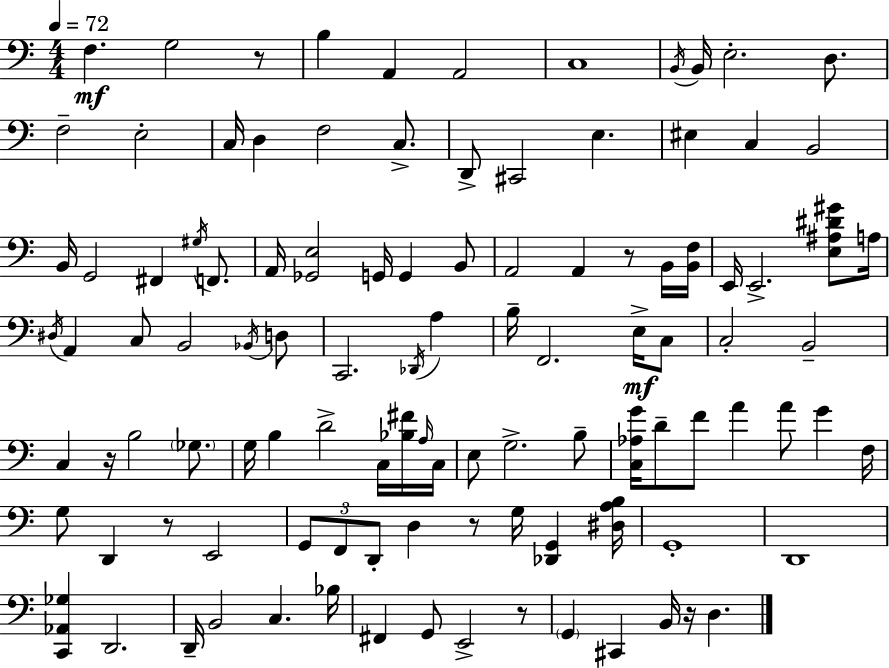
X:1
T:
M:4/4
L:1/8
Q:1/4=72
K:Am clef=bass
!mf!F,3 G,4 z | B,2 A,,2 A,,4 | C,8 | {/B,,/2} B,,/2 .E,6 D,3/2 |
!tenuto!F,4 .E,4 | C,/2 D,2 F,4 !accent!C,3/2 | !accent!D,, ^C,,4 E,3 | ^E,2 C,2 B,,4 |
B,,/2 G,,4 ^F,,2 {/^G,/2} =F,,3/2 | A,,/2 [_G,,E,]4 =G,,/2 =G,,2 B,, | A,,4 A,,2 z B,,/2 [B,,F,]/2 | E,,/2 !accent!E,,6 [E,^A,^D^G] =A,/2 |
{/^D,/2} A,,2 C, B,,4 {/_B,,/2} =D, | C,,6 {/_D,,/2} A,2 | !tenuto!B,/2 F,,6 !mf!!accent!E,/2 C, | .C,4 !tenuto!B,,4 |
C,2 z/2 B,4 _G,3/2 | G,/2 B,2 !accent!D4 C,/2 [_B,^F]/2 {A,/2} C,/2 | E, !accent!G,6 !tenuto!B, | [C,_A,G]/2 !tenuto!D F =A2 =A G2 F,/2 |
G, D,,2 z E,,4 | (3G,, F,, .D,, D,2 z G,/2 [_D,,G,,]2 [^D,A,B,]/2 | .G,,8 | D,,8 |
[C,,_A,,_G,]2 D,,6 | !tenuto!D,,/2 B,,4 C,3 _B,/2 | ^F,,2 G,, !accent!E,,4 z | G,,2 ^C,,2 B,,/2 z/2 D,3 |]